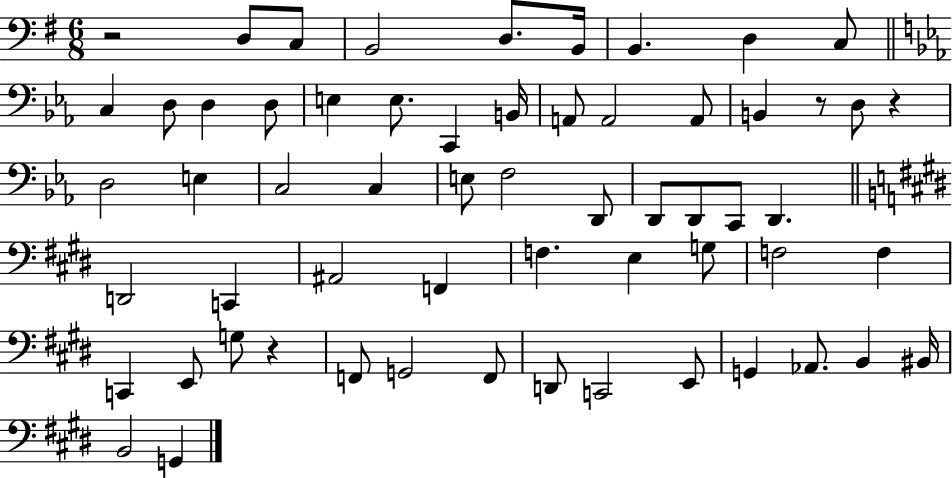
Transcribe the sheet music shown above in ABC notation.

X:1
T:
M:6/8
L:1/8
K:G clef=bass
z4 D, C, | B,,4 D,3/2 B,,/2 | B,,3 D,2 C, ||
K:Eb clef=bass
C,2 D, D,2 D, | =E,2 =E,3/2 C,,2 =B,,/2 | =A,, =A,,4 =A,, | =B,,2 z D, z2 |
D,4 =E,2 | C,4 C,2 | =E, F,4 D,, | D,, D,, C,, D,,3 ||
K:E clef=bass
=D,,4 =C,,2 | ^A,,4 =F,,2 | =F,3 E,2 =G, | =F,4 =F,2 |
=C,,2 E,, =G, z2 | =F,, =G,,4 =F,, | =D,, =C,,4 E,, | =G,,2 _A,,3/2 B,,2 ^B,,/2 |
B,,4 =G,,2 |]